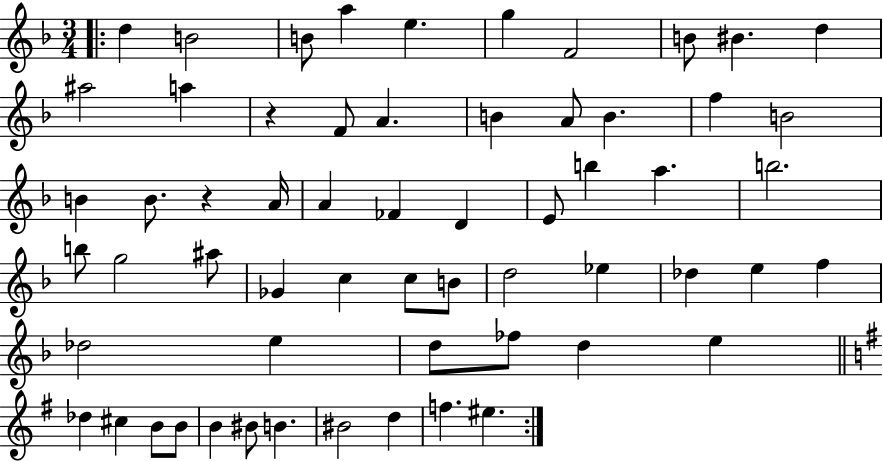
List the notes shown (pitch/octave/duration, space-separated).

D5/q B4/h B4/e A5/q E5/q. G5/q F4/h B4/e B#4/q. D5/q A#5/h A5/q R/q F4/e A4/q. B4/q A4/e B4/q. F5/q B4/h B4/q B4/e. R/q A4/s A4/q Fb4/q D4/q E4/e B5/q A5/q. B5/h. B5/e G5/h A#5/e Gb4/q C5/q C5/e B4/e D5/h Eb5/q Db5/q E5/q F5/q Db5/h E5/q D5/e Fb5/e D5/q E5/q Db5/q C#5/q B4/e B4/e B4/q B#4/e B4/q. B#4/h D5/q F5/q. E#5/q.